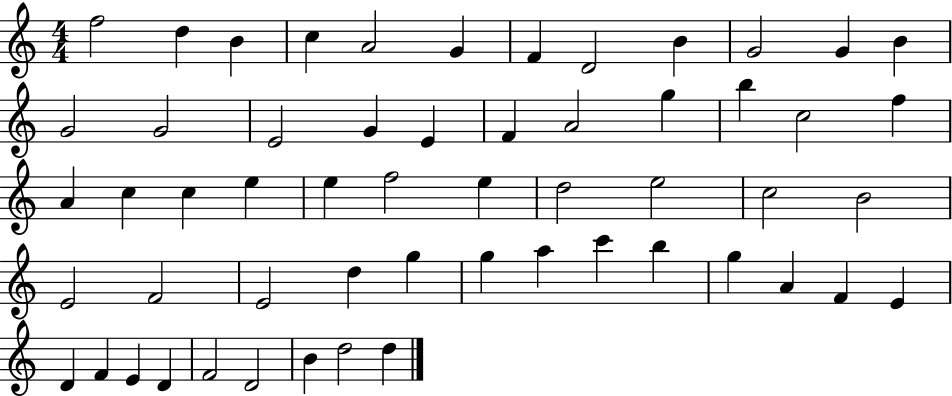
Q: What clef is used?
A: treble